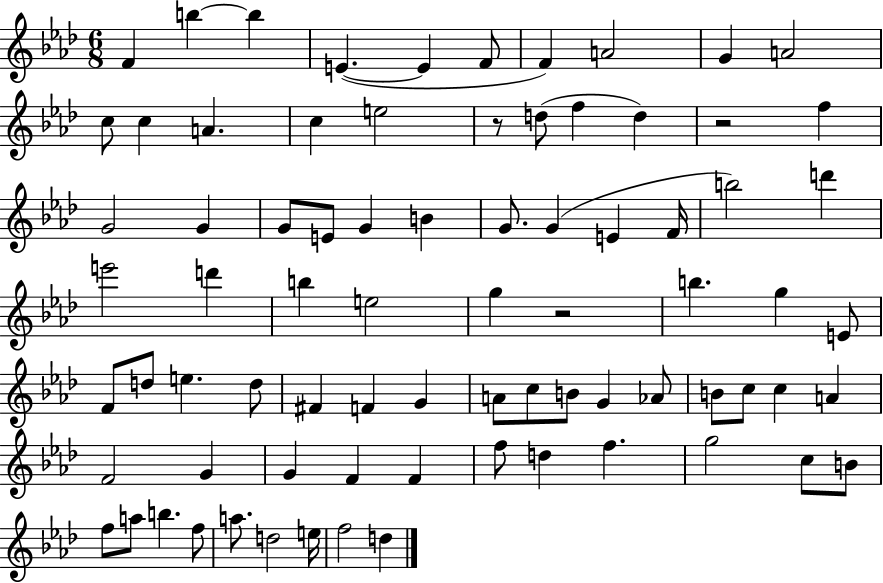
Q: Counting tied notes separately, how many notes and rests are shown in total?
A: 78